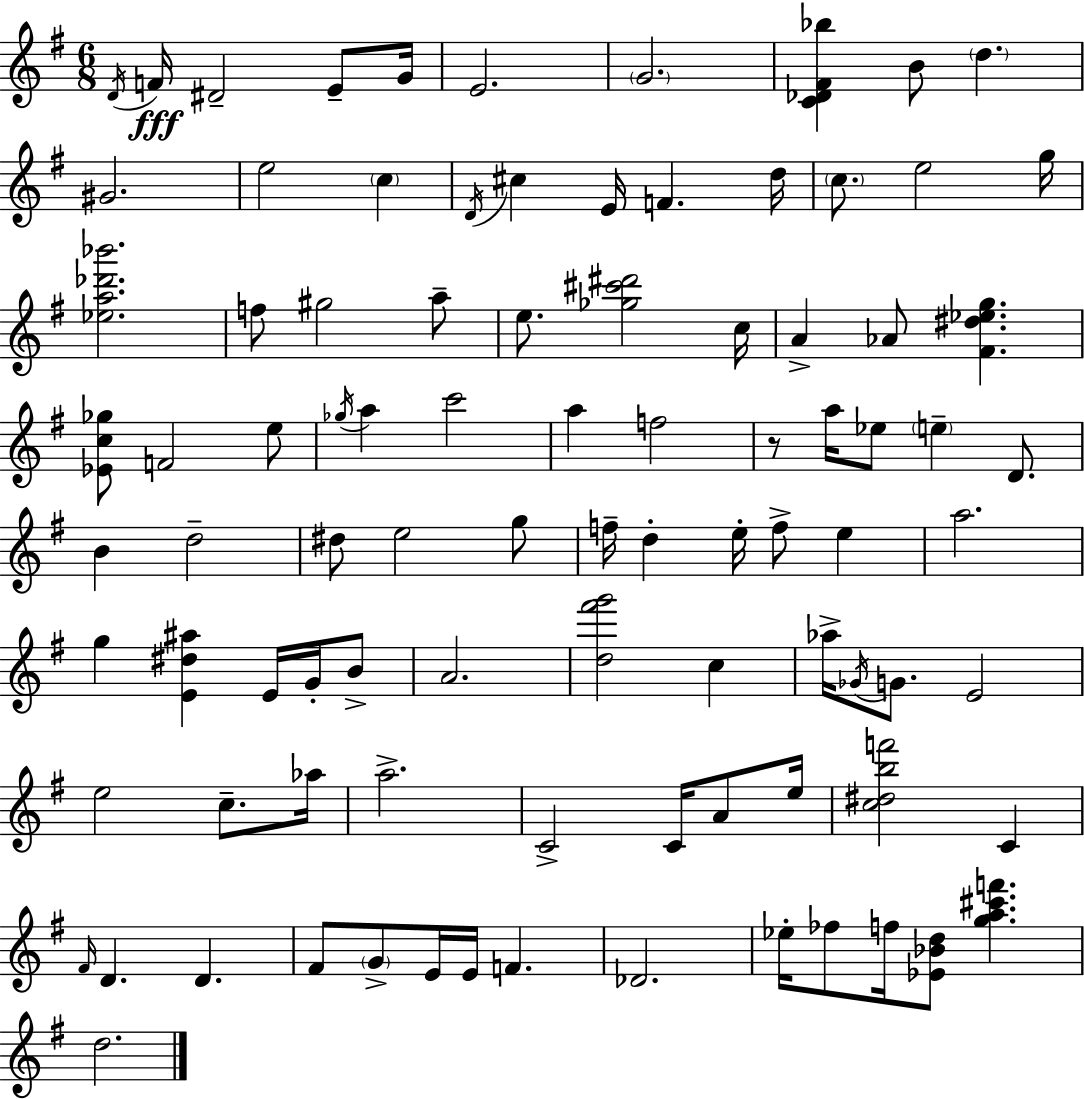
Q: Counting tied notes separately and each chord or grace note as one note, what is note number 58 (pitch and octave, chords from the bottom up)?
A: G4